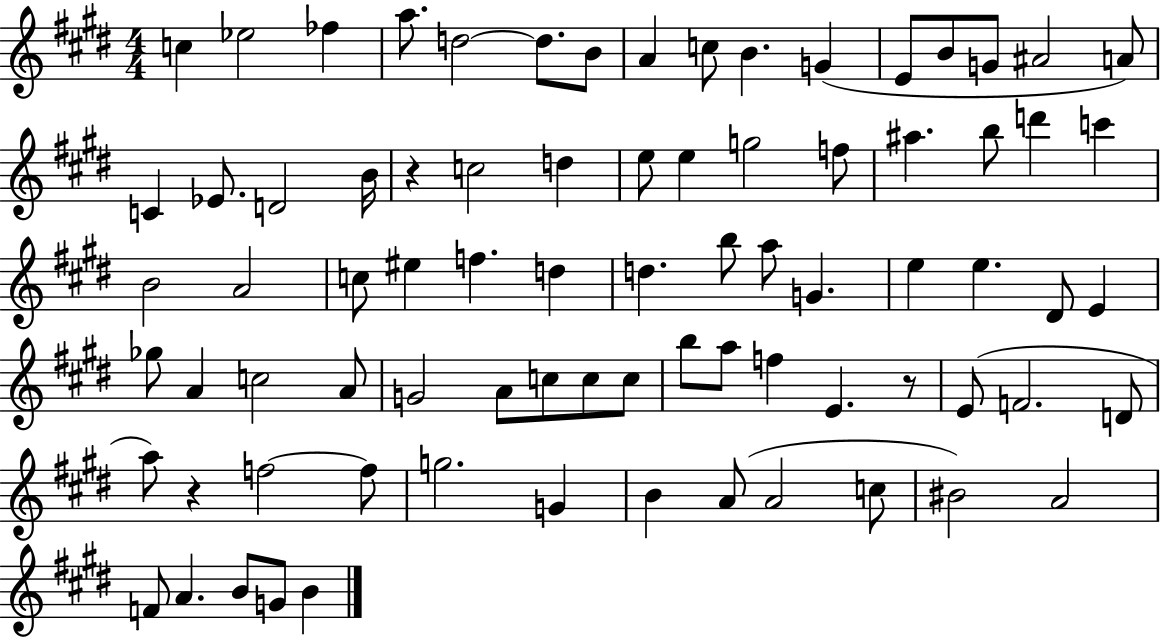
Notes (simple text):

C5/q Eb5/h Fb5/q A5/e. D5/h D5/e. B4/e A4/q C5/e B4/q. G4/q E4/e B4/e G4/e A#4/h A4/e C4/q Eb4/e. D4/h B4/s R/q C5/h D5/q E5/e E5/q G5/h F5/e A#5/q. B5/e D6/q C6/q B4/h A4/h C5/e E#5/q F5/q. D5/q D5/q. B5/e A5/e G4/q. E5/q E5/q. D#4/e E4/q Gb5/e A4/q C5/h A4/e G4/h A4/e C5/e C5/e C5/e B5/e A5/e F5/q E4/q. R/e E4/e F4/h. D4/e A5/e R/q F5/h F5/e G5/h. G4/q B4/q A4/e A4/h C5/e B#4/h A4/h F4/e A4/q. B4/e G4/e B4/q